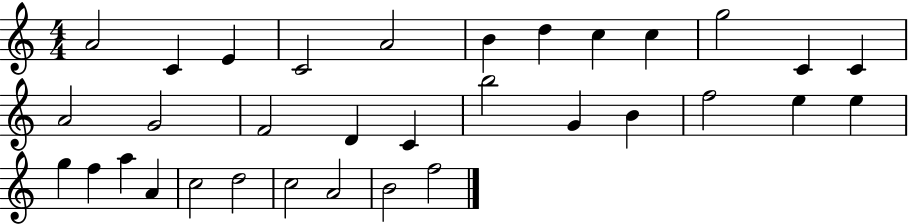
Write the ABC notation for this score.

X:1
T:
M:4/4
L:1/8
K:C
A4 C2 E2 | C4 A4 | B2 d2 c2 c2 | g4 C2 C2 |
A4 G4 | F4 D2 C2 | b4 G2 B2 | f4 e2 e2 |
g2 f2 a2 A2 | c4 d4 | c4 A4 | B4 f4 |]